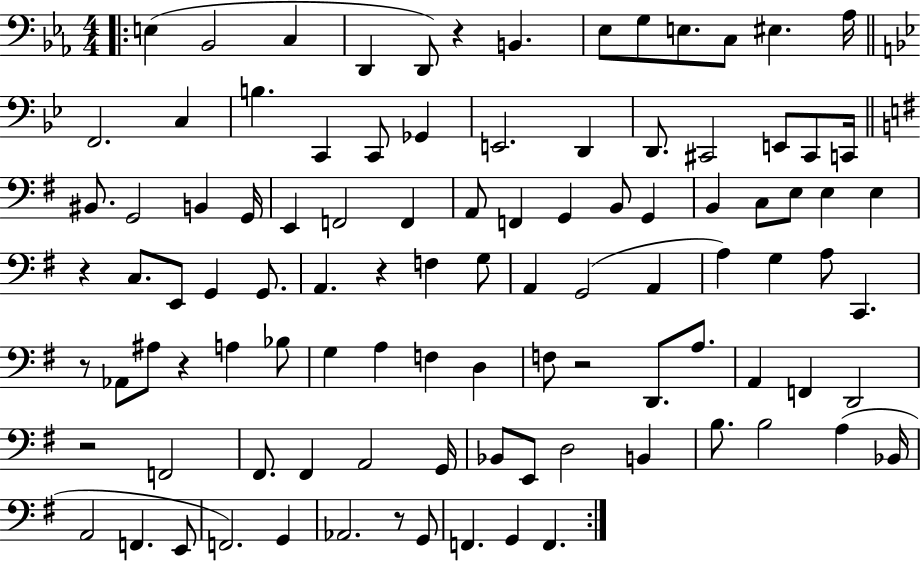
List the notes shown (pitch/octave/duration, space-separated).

E3/q Bb2/h C3/q D2/q D2/e R/q B2/q. Eb3/e G3/e E3/e. C3/e E#3/q. Ab3/s F2/h. C3/q B3/q. C2/q C2/e Gb2/q E2/h. D2/q D2/e. C#2/h E2/e C#2/e C2/s B#2/e. G2/h B2/q G2/s E2/q F2/h F2/q A2/e F2/q G2/q B2/e G2/q B2/q C3/e E3/e E3/q E3/q R/q C3/e. E2/e G2/q G2/e. A2/q. R/q F3/q G3/e A2/q G2/h A2/q A3/q G3/q A3/e C2/q. R/e Ab2/e A#3/e R/q A3/q Bb3/e G3/q A3/q F3/q D3/q F3/e R/h D2/e. A3/e. A2/q F2/q D2/h R/h F2/h F#2/e. F#2/q A2/h G2/s Bb2/e E2/e D3/h B2/q B3/e. B3/h A3/q Bb2/s A2/h F2/q. E2/e F2/h. G2/q Ab2/h. R/e G2/e F2/q. G2/q F2/q.